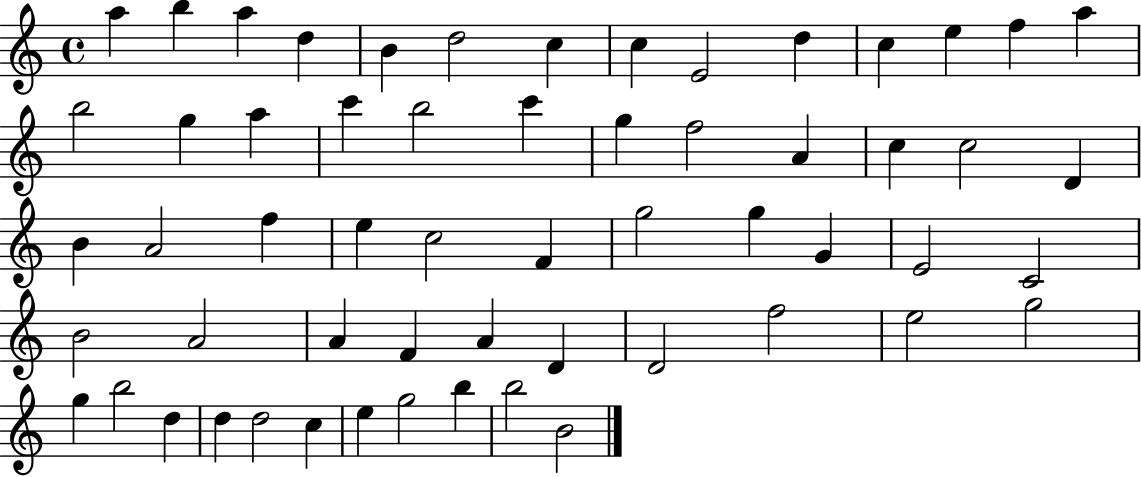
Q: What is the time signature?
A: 4/4